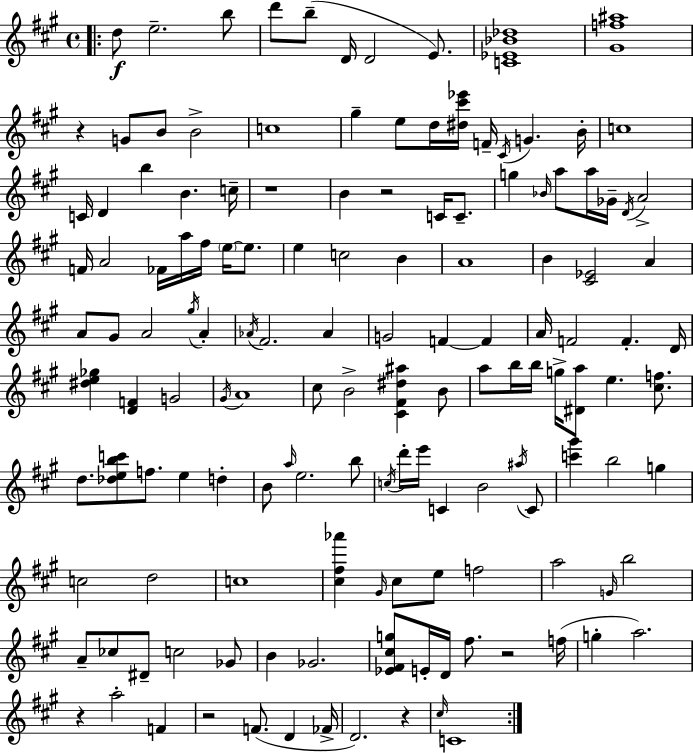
X:1
T:
M:C
L:1/8
K:A
|: !f!d !tenuto!e6 b | d' (!tenuto!b D/2 D4 E3/2) | [=C_E_B_d]8 | [G=f^a]8 |
z2 =G B !accent!B4 | =c8 | !tenuto!g2 e d/2 [^dc'_e']/2 !tenuto!=F/2 {/C/2} =G3 .B/2 | =c8 |
=C/2 D2 b2 B3 !tenuto!=c/2 | z8 | B2 z4 =C/2 !tenuto!=C3/2 | =g2 {_B/2} a a/2 !tenuto!_G/2 {/D/2} !accent!A4 |
=F/2 A4 _F/2 a/2 ^f/2 e/2- e3/2 | e2 =c4 B2 | A8 | B2 [C_E]4 A2 |
A G A4 {/g/2} .A2 | {/_A/2} F6 _A2 | =G4 =F2- =F2 | A/2 =F4 .=F3 D/2 |
[^de_g]2 [=D=F]2 =G4 | {/G/2} A8 | c !accent!B4 [CF^d^a]2 B | a b/2 b/2 !accent!=g/2 [^Da] e3 [c=f]3/2 |
d3/2 [_deb=c'] =f3/2 e2 .=d2 | B {a/2} e6 b | {/=c/2} .d'/2 e'/2 =C2 B4 {/^a/2} =C | [=c'g']2 b4 =g2 |
=c4 d4 | =c8 | [cf_a']2 {G/2} c e =f4 | a4 {=G/2} b4 |
!tenuto!A _c !tenuto!^D =c4 _G | B2 _G6 | [_EFc=g] .=E/2 D/2 f3/2 z4 (=f/2 | .=g2 a6) |
z2 .a4 =F2 | z4 (=F3/2 D2 !accent!_F/2 | D6) z2 | {c/2} =C8 :|